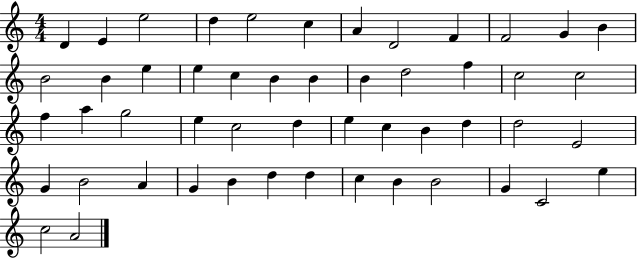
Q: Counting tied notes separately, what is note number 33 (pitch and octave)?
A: B4